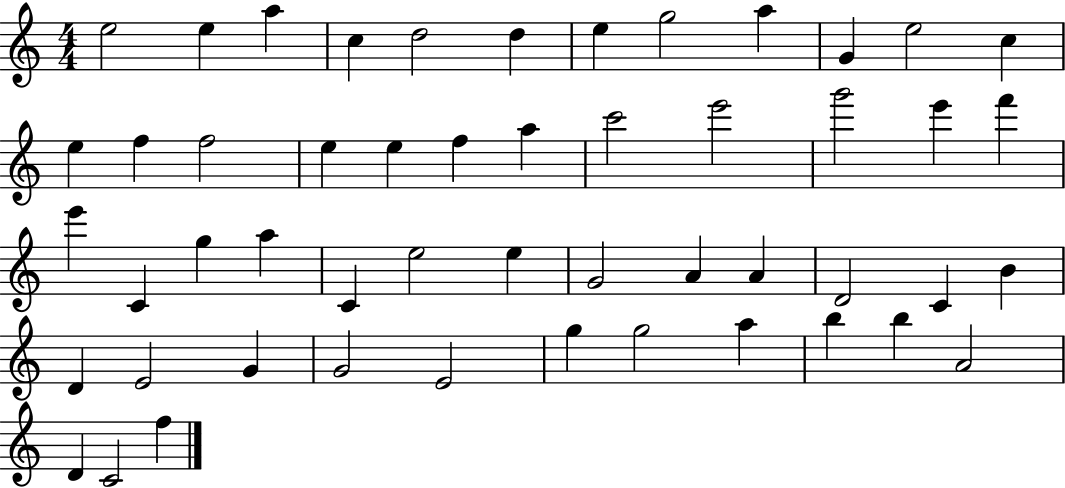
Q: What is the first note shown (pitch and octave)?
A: E5